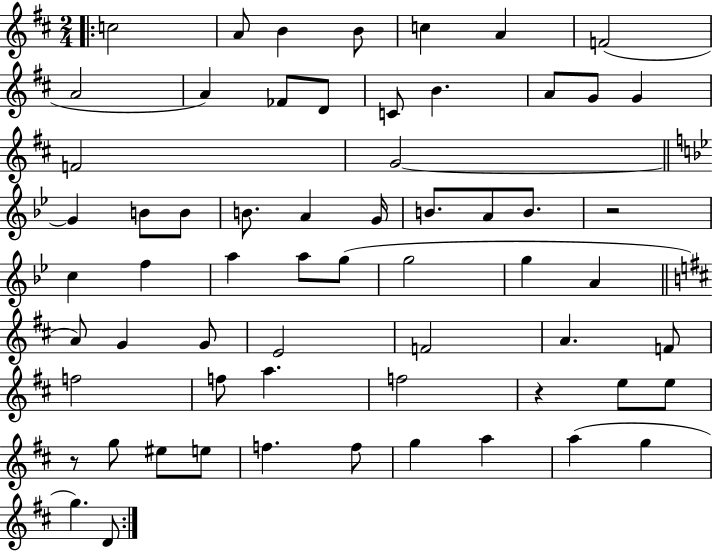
X:1
T:
M:2/4
L:1/8
K:D
|: =c4 | A B2 B | =c2 A2 | (=F4 |
A4 | A2) _F D | =C B3 | A G G2 |
=F4 | G4- ||
K:Bb
G2 =B =B | =B3/2 A2 G/2 | =B3/2 A =B3/2 | z4 |
c2 f2 | a2 a (g | g4 | g2 A2 ||
K:D
A) G2 G | E4 | =F4 | A3 =F |
=f4 | =f a3 | =f4 | z2 e e |
z g ^e =e | =f3 =f | g2 a2 | (a2 g2 |
g3) D :|